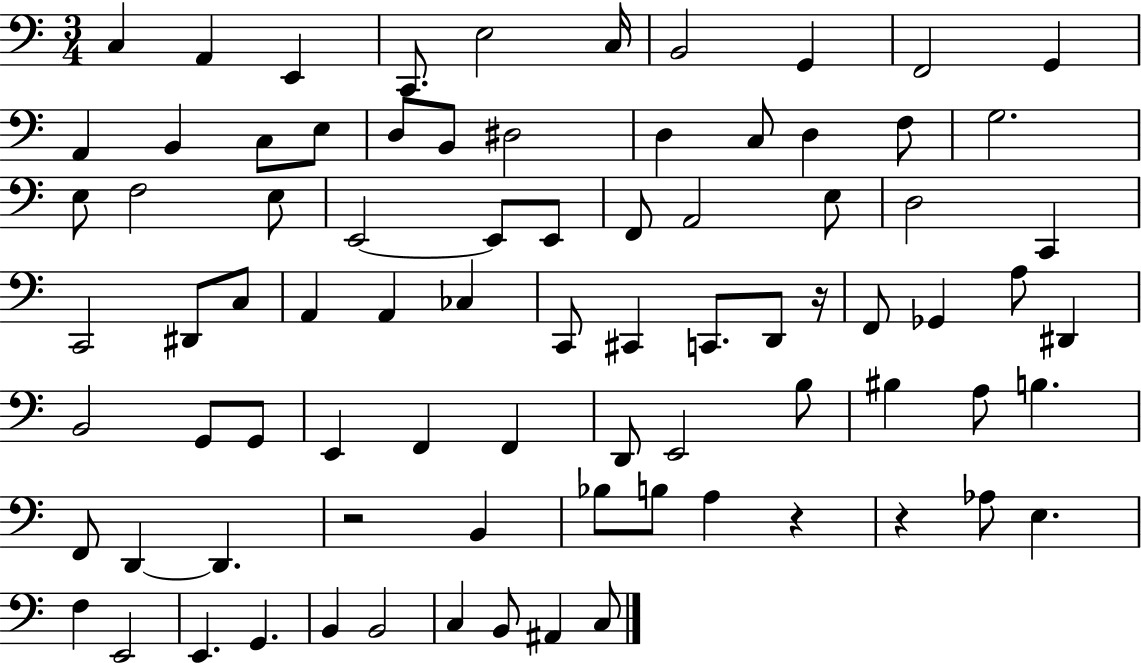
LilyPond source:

{
  \clef bass
  \numericTimeSignature
  \time 3/4
  \key c \major
  c4 a,4 e,4 | c,8. e2 c16 | b,2 g,4 | f,2 g,4 | \break a,4 b,4 c8 e8 | d8 b,8 dis2 | d4 c8 d4 f8 | g2. | \break e8 f2 e8 | e,2~ e,8 e,8 | f,8 a,2 e8 | d2 c,4 | \break c,2 dis,8 c8 | a,4 a,4 ces4 | c,8 cis,4 c,8. d,8 r16 | f,8 ges,4 a8 dis,4 | \break b,2 g,8 g,8 | e,4 f,4 f,4 | d,8 e,2 b8 | bis4 a8 b4. | \break f,8 d,4~ d,4. | r2 b,4 | bes8 b8 a4 r4 | r4 aes8 e4. | \break f4 e,2 | e,4. g,4. | b,4 b,2 | c4 b,8 ais,4 c8 | \break \bar "|."
}